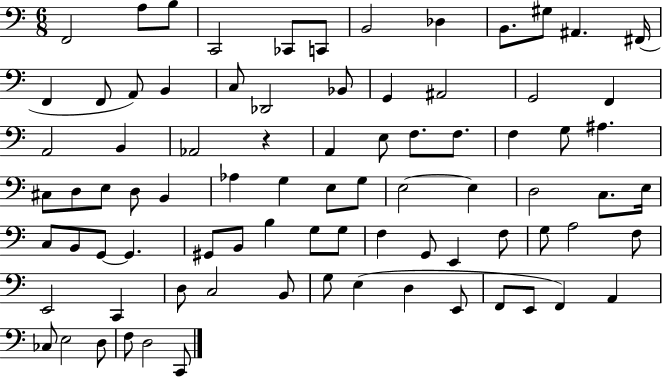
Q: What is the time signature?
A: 6/8